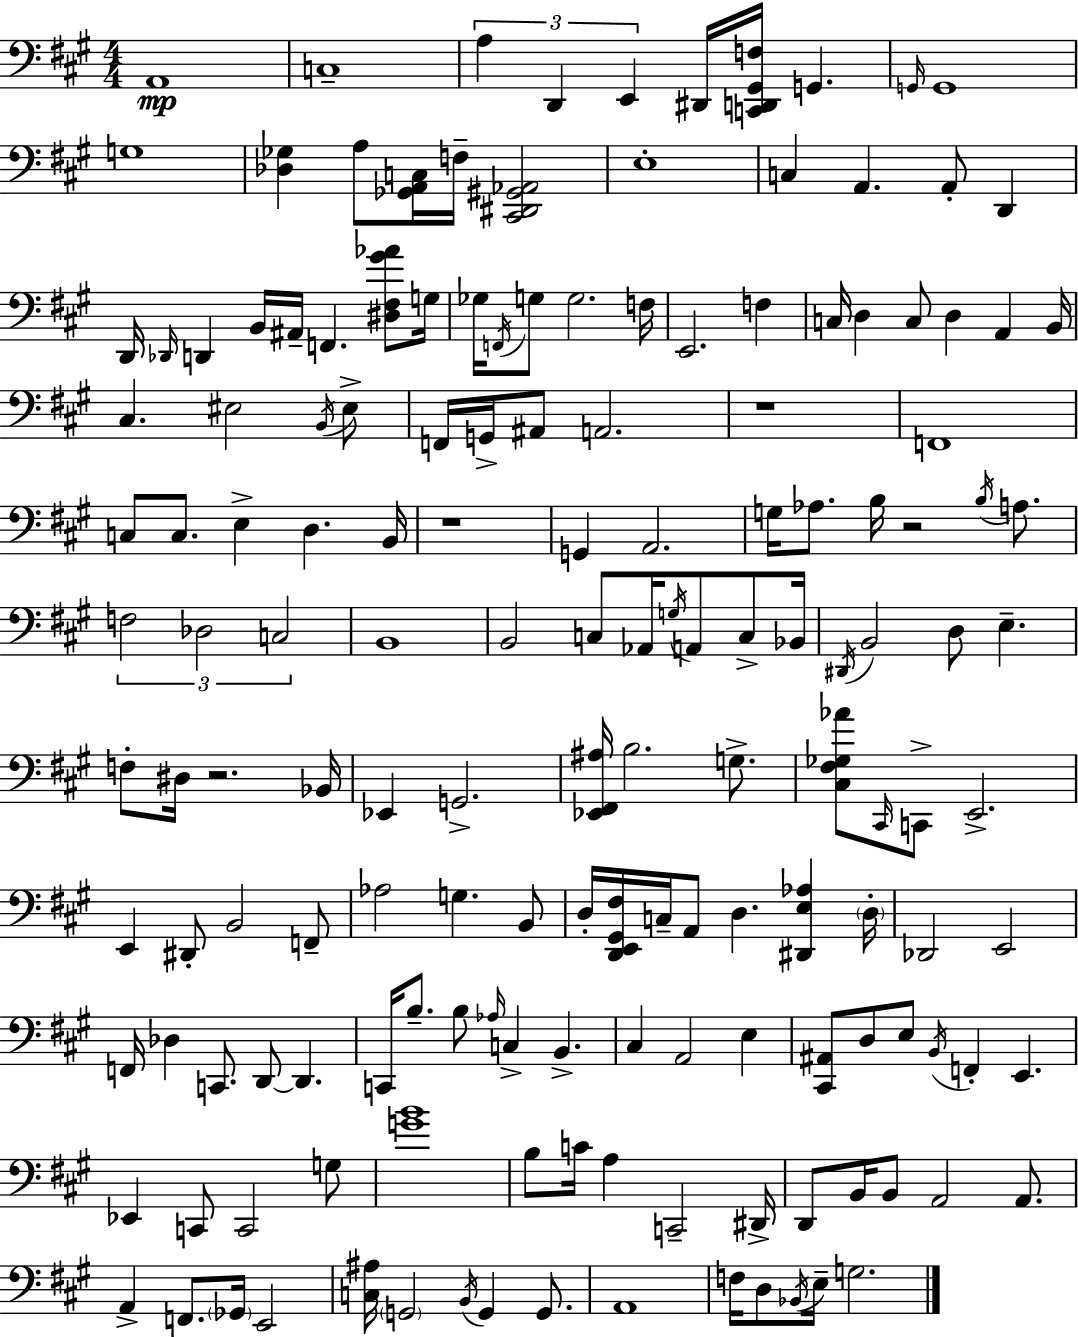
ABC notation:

X:1
T:
M:4/4
L:1/8
K:A clef=bass
!mp!A,,8 | !tenuto!=C,8 | (3A,2 D,,2 E,,2 ^D,,/2 [=C,,=D,,G,,=F,]/2 =G,,3 | {=G,,/2} =G,,8 |
=G,8 | [_D,_G,]2 A, [_G,,A,,=C,]/2 !tenuto!=F,/2 [^C,,^D,,^G,,_A,,]4 | .E,8 | =C,2 A,,3 .A,, D,,2 |
D,,/2 {_D,,/2} =D,,2 B,,/2 !tenuto!^A,,/2 =F,,3 [^D,^F,G_A] =G,/2 | _G,/2 {/=F,,/2} =G, =G,6 =F,/2 | E,,6 =F,2 | =C,/2 D,2 =C, D,2 A,,2 B,,/2 |
C,3 ^E,4 {/B,,/2} !accent!^E, | =F,,/2 !accent!=G,,/2 ^A,, =A,,6 | z8 | =F,,8 |
=C, =C,3/2 !accent!E,2 D,3 B,,/2 | z8 | =G,,2 A,,6 | =G,/2 _A,3/2 B,/2 z4 {/B,/2} =A,3/2 |
(3=F,4 _D,4 =C,4 | B,,8 | B,,4 =C, _A,,/2 {/=G,/2} =A,, !accent!=C, _B,,/2 | {/^D,,/2} B,,4 =D, !tenuto!E,3 |
.=F, ^D,/2 z6 _B,,/2 | _E,,2 !accent!=G,,6 | [_E,,F,,^A,]/2 B,6 !accent!=G,3/2 | [C,F,_G,_A] {C,,/2} !accent!=C,, !accent!E,,6 |
E,,2 .^D,, B,,4 !tenuto!=F,, | _A,4 =G,3 B,, | .D,/2 [D,,E,,G,,F,]/2 !tenuto!=C,/2 A,, D,3 [^D,,E,_A,]2 .=D,/2 | _D,,4 E,,4 |
=F,,/2 _D,2 =C,,3/2 =D,,- =D,,3 | =C,,/2 !tenuto!B,3/2 B, {_A,/2} !accent!=C,2 !accent!B,,3 | C,2 A,,4 E,2 | [C,,^A,,] D, E, {/B,,/2} .=F,,2 E,,3 |
_E,,2 =C,, =C,,4 =G, | [=GB]8 | B, =C/2 A,2 !tenuto!=C,,4 !accent!^D,,/2 | D,, B,,/2 B,, A,,4 A,,3/2 |
!accent!A,,2 =F,,3/2 _G,,/2 E,,4 | [=C,^A,]/2 =G,,4 {/B,,/2} =G,,2 =G,,3/2 | A,,8 | =F,/2 D, {/_B,,/2} !tenuto!E,/2 =G,6 |]